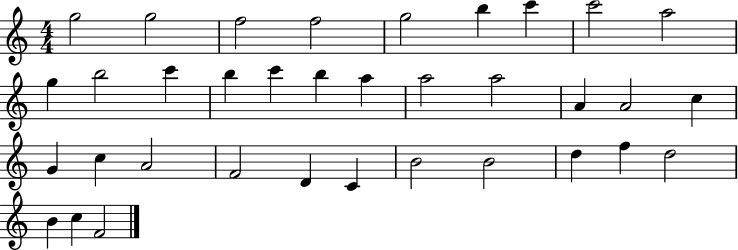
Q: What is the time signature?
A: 4/4